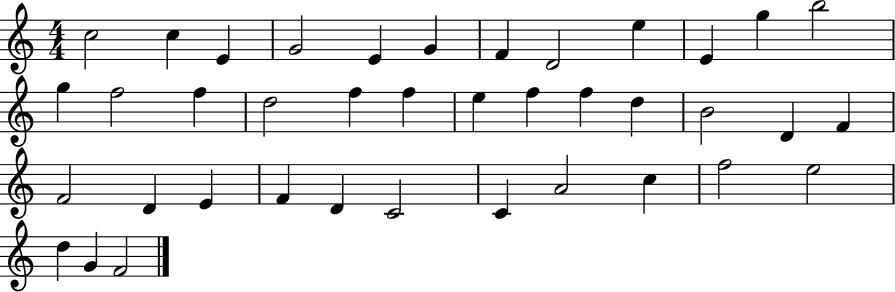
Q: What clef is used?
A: treble